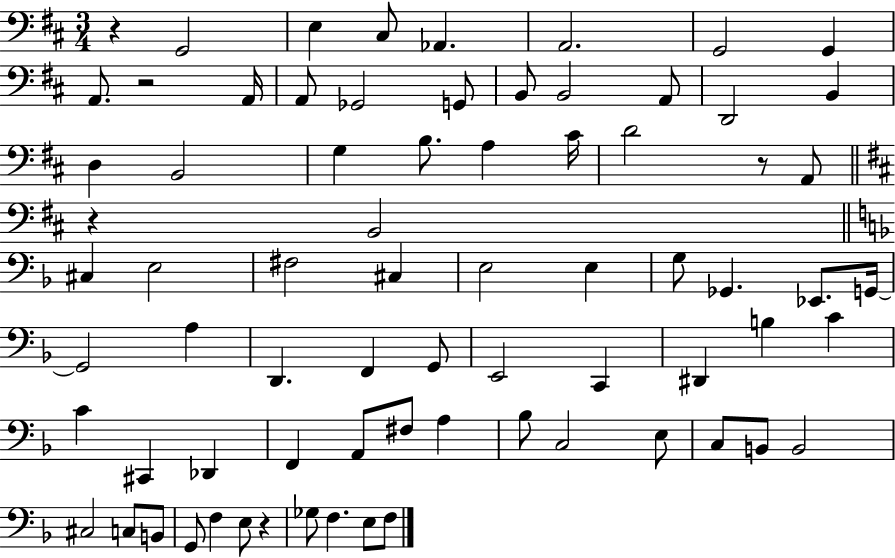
R/q G2/h E3/q C#3/e Ab2/q. A2/h. G2/h G2/q A2/e. R/h A2/s A2/e Gb2/h G2/e B2/e B2/h A2/e D2/h B2/q D3/q B2/h G3/q B3/e. A3/q C#4/s D4/h R/e A2/e R/q B2/h C#3/q E3/h F#3/h C#3/q E3/h E3/q G3/e Gb2/q. Eb2/e. G2/s G2/h A3/q D2/q. F2/q G2/e E2/h C2/q D#2/q B3/q C4/q C4/q C#2/q Db2/q F2/q A2/e F#3/e A3/q Bb3/e C3/h E3/e C3/e B2/e B2/h C#3/h C3/e B2/e G2/e F3/q E3/e R/q Gb3/e F3/q. E3/e F3/e